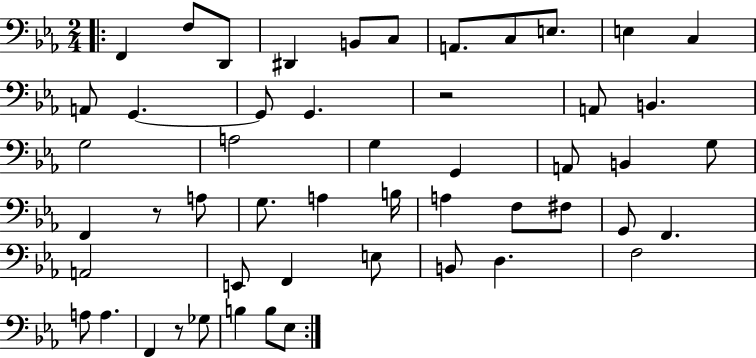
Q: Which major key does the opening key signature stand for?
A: Eb major